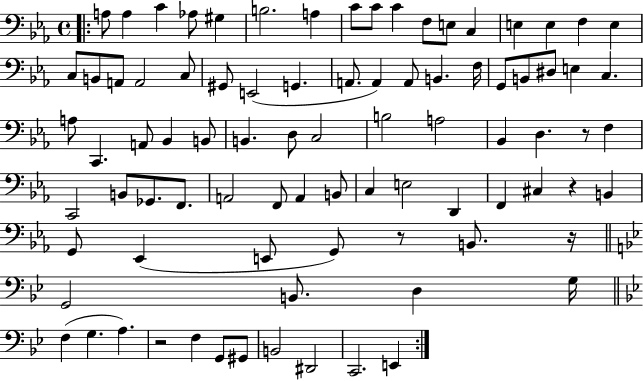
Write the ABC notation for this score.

X:1
T:
M:C
L:1/8
K:Eb clef=bass
|: =A, =A,2 C2 _A, ^G,2 | =B,6 =A,2 | C C C2 F, =E, C,2 | =E,2 =E,2 F,2 =E,2 |
C, =B,, =A,, =A,,4 C, | ^G,, (=E,,4 =G,,3 | =A,,3/2 =A,,2) =A,, =B,,3 F,/2 | G,, =B,, ^D, =E,2 C,3 |
=A, C,,3 =A,, B,,2 =B,, | =B,,3 D, C,4 | =B,4 =A,4 | B,,2 D,3 z F,2 |
C,,4 =B,, _G,,3/2 F,,3/2 | =A,,4 F,, =A,,2 =B,, | C,2 =E,4 D,,2 | F,,2 ^C,2 z2 =B,,2 |
G,, (E,,2 =E,, G,,) z =B,,3/2 z/2 ||
K:Bb clef=bass
G,,4 =B,,3/2 D,2 G,/2 ||
K:Gm clef=bass
(F,2 G,3 A,3) | z4 F,2 G,, ^G,, | =B,,4 ^D,,4 | C,,6 =E,,2 :|